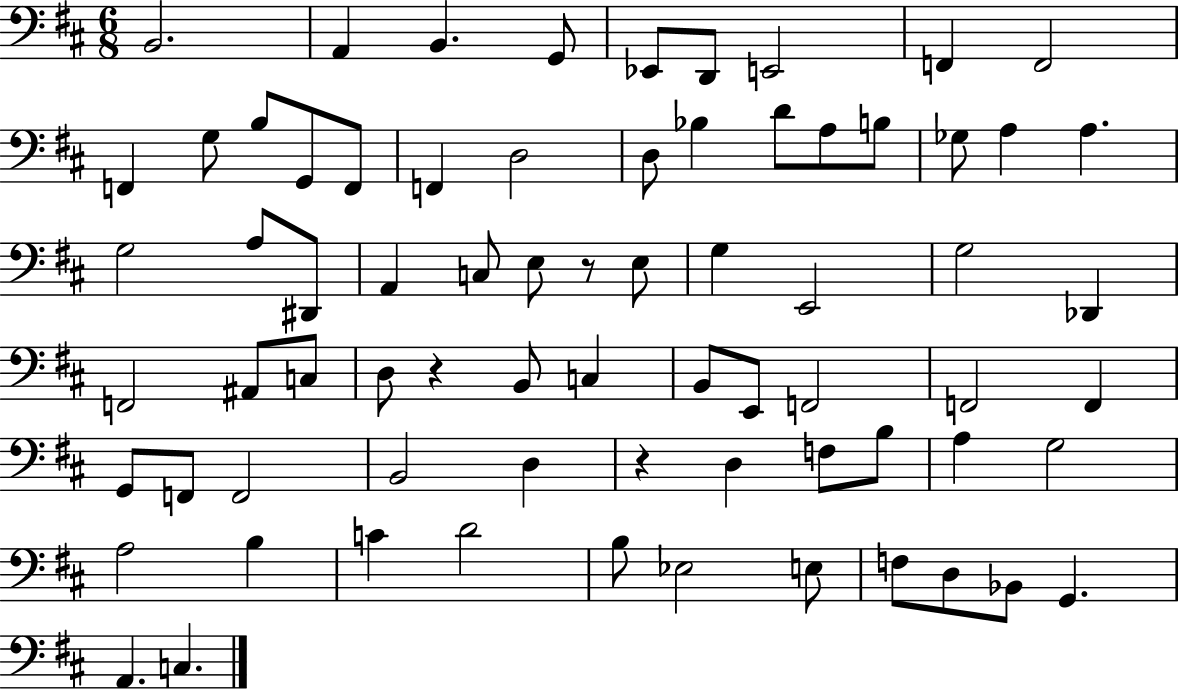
{
  \clef bass
  \numericTimeSignature
  \time 6/8
  \key d \major
  b,2. | a,4 b,4. g,8 | ees,8 d,8 e,2 | f,4 f,2 | \break f,4 g8 b8 g,8 f,8 | f,4 d2 | d8 bes4 d'8 a8 b8 | ges8 a4 a4. | \break g2 a8 dis,8 | a,4 c8 e8 r8 e8 | g4 e,2 | g2 des,4 | \break f,2 ais,8 c8 | d8 r4 b,8 c4 | b,8 e,8 f,2 | f,2 f,4 | \break g,8 f,8 f,2 | b,2 d4 | r4 d4 f8 b8 | a4 g2 | \break a2 b4 | c'4 d'2 | b8 ees2 e8 | f8 d8 bes,8 g,4. | \break a,4. c4. | \bar "|."
}